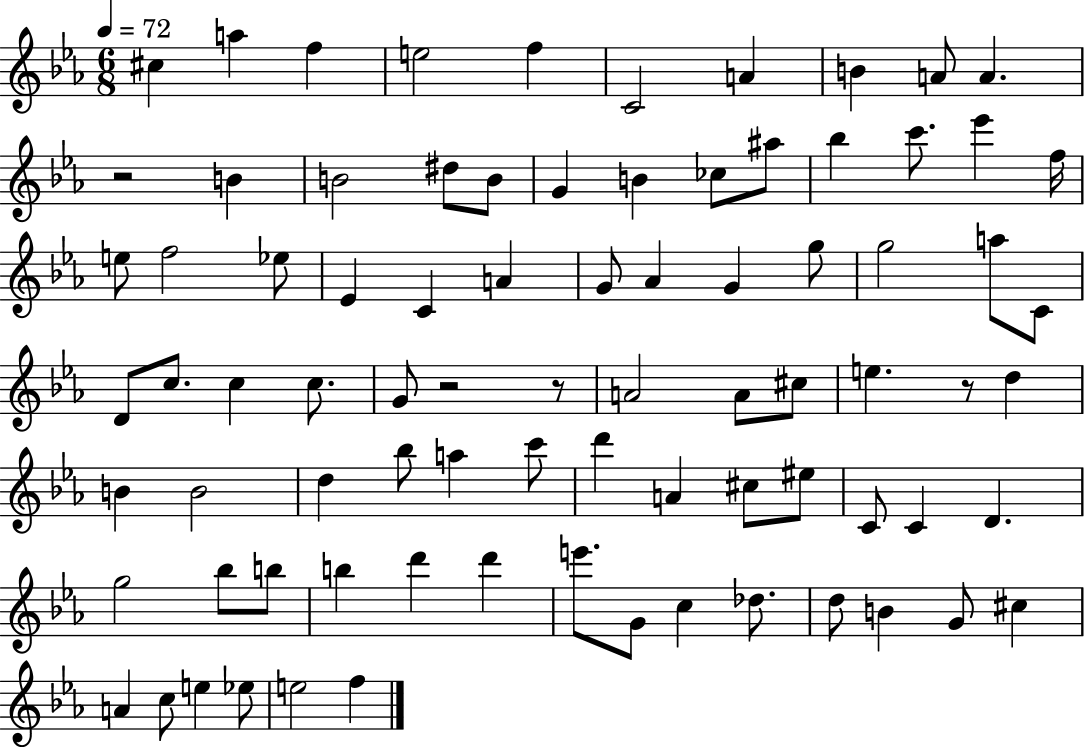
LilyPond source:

{
  \clef treble
  \numericTimeSignature
  \time 6/8
  \key ees \major
  \tempo 4 = 72
  cis''4 a''4 f''4 | e''2 f''4 | c'2 a'4 | b'4 a'8 a'4. | \break r2 b'4 | b'2 dis''8 b'8 | g'4 b'4 ces''8 ais''8 | bes''4 c'''8. ees'''4 f''16 | \break e''8 f''2 ees''8 | ees'4 c'4 a'4 | g'8 aes'4 g'4 g''8 | g''2 a''8 c'8 | \break d'8 c''8. c''4 c''8. | g'8 r2 r8 | a'2 a'8 cis''8 | e''4. r8 d''4 | \break b'4 b'2 | d''4 bes''8 a''4 c'''8 | d'''4 a'4 cis''8 eis''8 | c'8 c'4 d'4. | \break g''2 bes''8 b''8 | b''4 d'''4 d'''4 | e'''8. g'8 c''4 des''8. | d''8 b'4 g'8 cis''4 | \break a'4 c''8 e''4 ees''8 | e''2 f''4 | \bar "|."
}